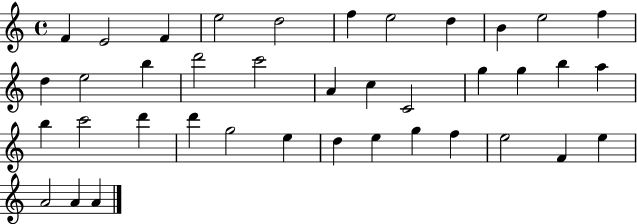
F4/q E4/h F4/q E5/h D5/h F5/q E5/h D5/q B4/q E5/h F5/q D5/q E5/h B5/q D6/h C6/h A4/q C5/q C4/h G5/q G5/q B5/q A5/q B5/q C6/h D6/q D6/q G5/h E5/q D5/q E5/q G5/q F5/q E5/h F4/q E5/q A4/h A4/q A4/q